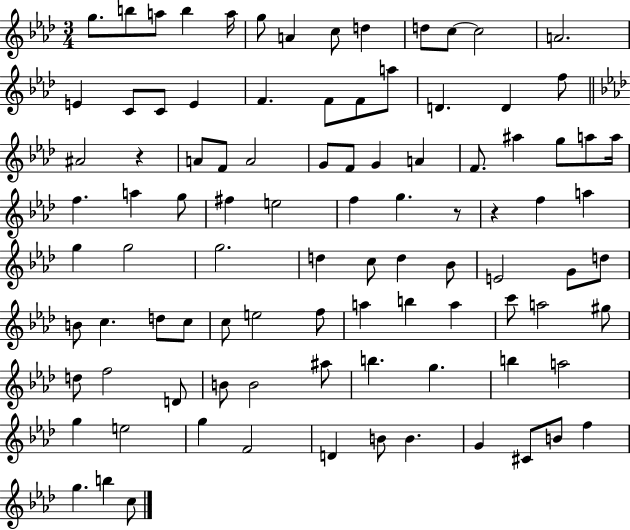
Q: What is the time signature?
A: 3/4